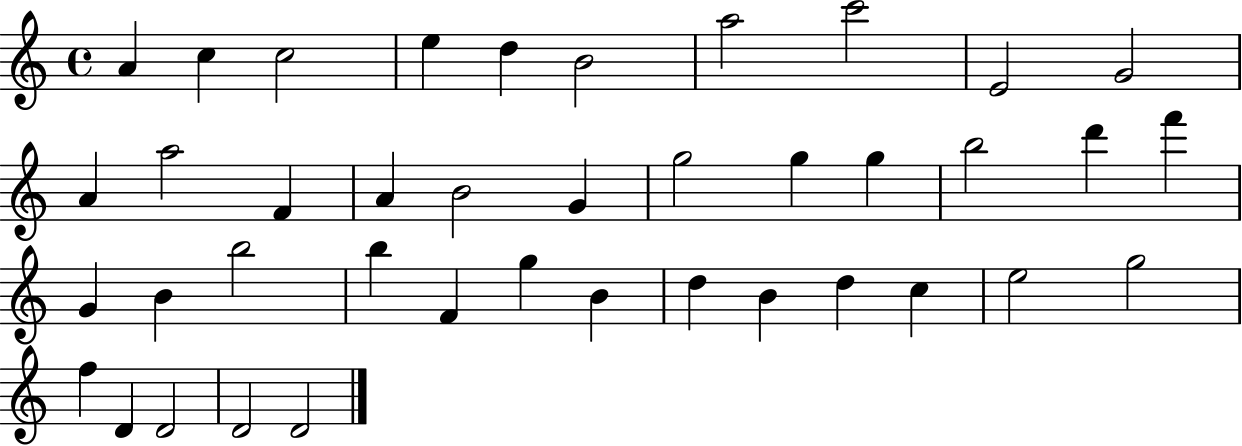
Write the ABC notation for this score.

X:1
T:
M:C
L:1/8
K:C
A2 c2 c4 | e2 d2 B4 | a4 c'4 | E4 G4 |
A2 a4 F2 | A2 B4 G2 | g4 g2 g2 | b4 d'2 f'2 |
G2 B2 b4 | b2 F2 g2 B2 | d2 B2 d2 c2 | e4 g4 |
f2 D2 D4 | D4 D4 |]